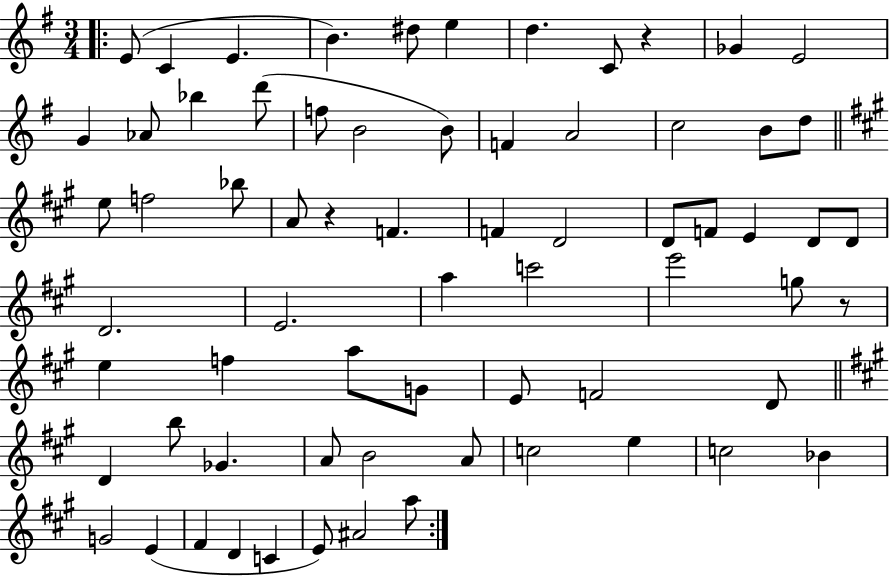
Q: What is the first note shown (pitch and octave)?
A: E4